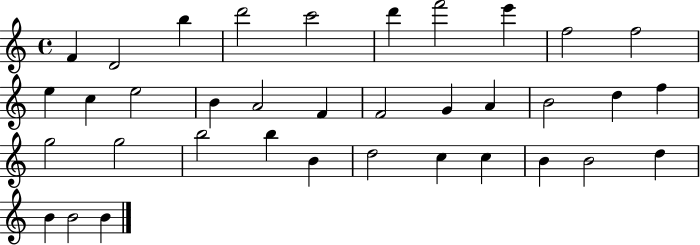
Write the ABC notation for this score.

X:1
T:
M:C
L:1/8
K:C
F2 D4 b2 | d'4 c'4 | d'2 f'4 e'2 | f4 f4 |
e2 c2 e4 | B2 A4 F2 | F4 G2 A2 | B4 d2 f2 |
g4 g4 | b4 b2 B2 | d4 c2 c2 | B2 B4 d2 |
B2 B4 B2 |]